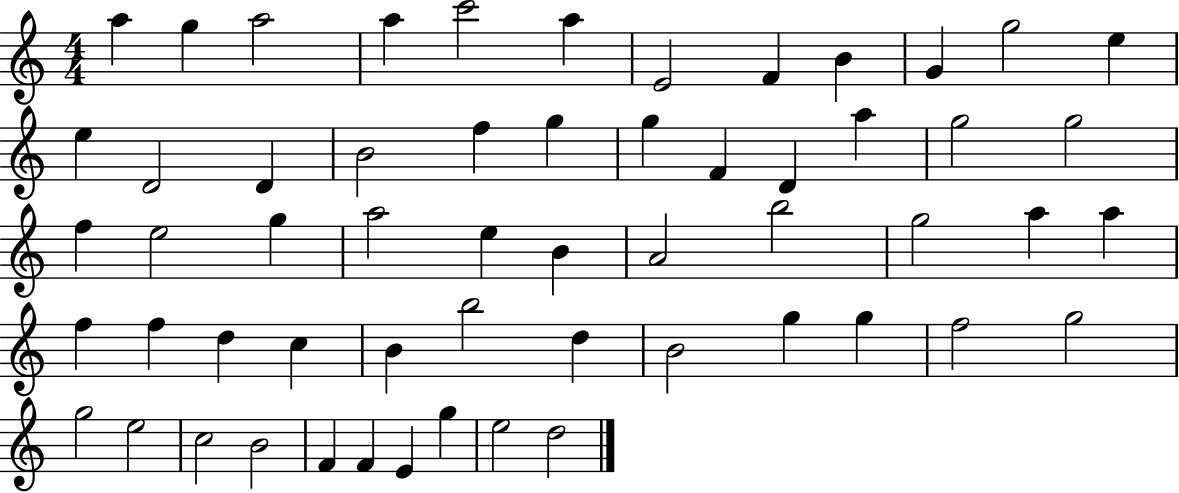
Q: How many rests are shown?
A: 0